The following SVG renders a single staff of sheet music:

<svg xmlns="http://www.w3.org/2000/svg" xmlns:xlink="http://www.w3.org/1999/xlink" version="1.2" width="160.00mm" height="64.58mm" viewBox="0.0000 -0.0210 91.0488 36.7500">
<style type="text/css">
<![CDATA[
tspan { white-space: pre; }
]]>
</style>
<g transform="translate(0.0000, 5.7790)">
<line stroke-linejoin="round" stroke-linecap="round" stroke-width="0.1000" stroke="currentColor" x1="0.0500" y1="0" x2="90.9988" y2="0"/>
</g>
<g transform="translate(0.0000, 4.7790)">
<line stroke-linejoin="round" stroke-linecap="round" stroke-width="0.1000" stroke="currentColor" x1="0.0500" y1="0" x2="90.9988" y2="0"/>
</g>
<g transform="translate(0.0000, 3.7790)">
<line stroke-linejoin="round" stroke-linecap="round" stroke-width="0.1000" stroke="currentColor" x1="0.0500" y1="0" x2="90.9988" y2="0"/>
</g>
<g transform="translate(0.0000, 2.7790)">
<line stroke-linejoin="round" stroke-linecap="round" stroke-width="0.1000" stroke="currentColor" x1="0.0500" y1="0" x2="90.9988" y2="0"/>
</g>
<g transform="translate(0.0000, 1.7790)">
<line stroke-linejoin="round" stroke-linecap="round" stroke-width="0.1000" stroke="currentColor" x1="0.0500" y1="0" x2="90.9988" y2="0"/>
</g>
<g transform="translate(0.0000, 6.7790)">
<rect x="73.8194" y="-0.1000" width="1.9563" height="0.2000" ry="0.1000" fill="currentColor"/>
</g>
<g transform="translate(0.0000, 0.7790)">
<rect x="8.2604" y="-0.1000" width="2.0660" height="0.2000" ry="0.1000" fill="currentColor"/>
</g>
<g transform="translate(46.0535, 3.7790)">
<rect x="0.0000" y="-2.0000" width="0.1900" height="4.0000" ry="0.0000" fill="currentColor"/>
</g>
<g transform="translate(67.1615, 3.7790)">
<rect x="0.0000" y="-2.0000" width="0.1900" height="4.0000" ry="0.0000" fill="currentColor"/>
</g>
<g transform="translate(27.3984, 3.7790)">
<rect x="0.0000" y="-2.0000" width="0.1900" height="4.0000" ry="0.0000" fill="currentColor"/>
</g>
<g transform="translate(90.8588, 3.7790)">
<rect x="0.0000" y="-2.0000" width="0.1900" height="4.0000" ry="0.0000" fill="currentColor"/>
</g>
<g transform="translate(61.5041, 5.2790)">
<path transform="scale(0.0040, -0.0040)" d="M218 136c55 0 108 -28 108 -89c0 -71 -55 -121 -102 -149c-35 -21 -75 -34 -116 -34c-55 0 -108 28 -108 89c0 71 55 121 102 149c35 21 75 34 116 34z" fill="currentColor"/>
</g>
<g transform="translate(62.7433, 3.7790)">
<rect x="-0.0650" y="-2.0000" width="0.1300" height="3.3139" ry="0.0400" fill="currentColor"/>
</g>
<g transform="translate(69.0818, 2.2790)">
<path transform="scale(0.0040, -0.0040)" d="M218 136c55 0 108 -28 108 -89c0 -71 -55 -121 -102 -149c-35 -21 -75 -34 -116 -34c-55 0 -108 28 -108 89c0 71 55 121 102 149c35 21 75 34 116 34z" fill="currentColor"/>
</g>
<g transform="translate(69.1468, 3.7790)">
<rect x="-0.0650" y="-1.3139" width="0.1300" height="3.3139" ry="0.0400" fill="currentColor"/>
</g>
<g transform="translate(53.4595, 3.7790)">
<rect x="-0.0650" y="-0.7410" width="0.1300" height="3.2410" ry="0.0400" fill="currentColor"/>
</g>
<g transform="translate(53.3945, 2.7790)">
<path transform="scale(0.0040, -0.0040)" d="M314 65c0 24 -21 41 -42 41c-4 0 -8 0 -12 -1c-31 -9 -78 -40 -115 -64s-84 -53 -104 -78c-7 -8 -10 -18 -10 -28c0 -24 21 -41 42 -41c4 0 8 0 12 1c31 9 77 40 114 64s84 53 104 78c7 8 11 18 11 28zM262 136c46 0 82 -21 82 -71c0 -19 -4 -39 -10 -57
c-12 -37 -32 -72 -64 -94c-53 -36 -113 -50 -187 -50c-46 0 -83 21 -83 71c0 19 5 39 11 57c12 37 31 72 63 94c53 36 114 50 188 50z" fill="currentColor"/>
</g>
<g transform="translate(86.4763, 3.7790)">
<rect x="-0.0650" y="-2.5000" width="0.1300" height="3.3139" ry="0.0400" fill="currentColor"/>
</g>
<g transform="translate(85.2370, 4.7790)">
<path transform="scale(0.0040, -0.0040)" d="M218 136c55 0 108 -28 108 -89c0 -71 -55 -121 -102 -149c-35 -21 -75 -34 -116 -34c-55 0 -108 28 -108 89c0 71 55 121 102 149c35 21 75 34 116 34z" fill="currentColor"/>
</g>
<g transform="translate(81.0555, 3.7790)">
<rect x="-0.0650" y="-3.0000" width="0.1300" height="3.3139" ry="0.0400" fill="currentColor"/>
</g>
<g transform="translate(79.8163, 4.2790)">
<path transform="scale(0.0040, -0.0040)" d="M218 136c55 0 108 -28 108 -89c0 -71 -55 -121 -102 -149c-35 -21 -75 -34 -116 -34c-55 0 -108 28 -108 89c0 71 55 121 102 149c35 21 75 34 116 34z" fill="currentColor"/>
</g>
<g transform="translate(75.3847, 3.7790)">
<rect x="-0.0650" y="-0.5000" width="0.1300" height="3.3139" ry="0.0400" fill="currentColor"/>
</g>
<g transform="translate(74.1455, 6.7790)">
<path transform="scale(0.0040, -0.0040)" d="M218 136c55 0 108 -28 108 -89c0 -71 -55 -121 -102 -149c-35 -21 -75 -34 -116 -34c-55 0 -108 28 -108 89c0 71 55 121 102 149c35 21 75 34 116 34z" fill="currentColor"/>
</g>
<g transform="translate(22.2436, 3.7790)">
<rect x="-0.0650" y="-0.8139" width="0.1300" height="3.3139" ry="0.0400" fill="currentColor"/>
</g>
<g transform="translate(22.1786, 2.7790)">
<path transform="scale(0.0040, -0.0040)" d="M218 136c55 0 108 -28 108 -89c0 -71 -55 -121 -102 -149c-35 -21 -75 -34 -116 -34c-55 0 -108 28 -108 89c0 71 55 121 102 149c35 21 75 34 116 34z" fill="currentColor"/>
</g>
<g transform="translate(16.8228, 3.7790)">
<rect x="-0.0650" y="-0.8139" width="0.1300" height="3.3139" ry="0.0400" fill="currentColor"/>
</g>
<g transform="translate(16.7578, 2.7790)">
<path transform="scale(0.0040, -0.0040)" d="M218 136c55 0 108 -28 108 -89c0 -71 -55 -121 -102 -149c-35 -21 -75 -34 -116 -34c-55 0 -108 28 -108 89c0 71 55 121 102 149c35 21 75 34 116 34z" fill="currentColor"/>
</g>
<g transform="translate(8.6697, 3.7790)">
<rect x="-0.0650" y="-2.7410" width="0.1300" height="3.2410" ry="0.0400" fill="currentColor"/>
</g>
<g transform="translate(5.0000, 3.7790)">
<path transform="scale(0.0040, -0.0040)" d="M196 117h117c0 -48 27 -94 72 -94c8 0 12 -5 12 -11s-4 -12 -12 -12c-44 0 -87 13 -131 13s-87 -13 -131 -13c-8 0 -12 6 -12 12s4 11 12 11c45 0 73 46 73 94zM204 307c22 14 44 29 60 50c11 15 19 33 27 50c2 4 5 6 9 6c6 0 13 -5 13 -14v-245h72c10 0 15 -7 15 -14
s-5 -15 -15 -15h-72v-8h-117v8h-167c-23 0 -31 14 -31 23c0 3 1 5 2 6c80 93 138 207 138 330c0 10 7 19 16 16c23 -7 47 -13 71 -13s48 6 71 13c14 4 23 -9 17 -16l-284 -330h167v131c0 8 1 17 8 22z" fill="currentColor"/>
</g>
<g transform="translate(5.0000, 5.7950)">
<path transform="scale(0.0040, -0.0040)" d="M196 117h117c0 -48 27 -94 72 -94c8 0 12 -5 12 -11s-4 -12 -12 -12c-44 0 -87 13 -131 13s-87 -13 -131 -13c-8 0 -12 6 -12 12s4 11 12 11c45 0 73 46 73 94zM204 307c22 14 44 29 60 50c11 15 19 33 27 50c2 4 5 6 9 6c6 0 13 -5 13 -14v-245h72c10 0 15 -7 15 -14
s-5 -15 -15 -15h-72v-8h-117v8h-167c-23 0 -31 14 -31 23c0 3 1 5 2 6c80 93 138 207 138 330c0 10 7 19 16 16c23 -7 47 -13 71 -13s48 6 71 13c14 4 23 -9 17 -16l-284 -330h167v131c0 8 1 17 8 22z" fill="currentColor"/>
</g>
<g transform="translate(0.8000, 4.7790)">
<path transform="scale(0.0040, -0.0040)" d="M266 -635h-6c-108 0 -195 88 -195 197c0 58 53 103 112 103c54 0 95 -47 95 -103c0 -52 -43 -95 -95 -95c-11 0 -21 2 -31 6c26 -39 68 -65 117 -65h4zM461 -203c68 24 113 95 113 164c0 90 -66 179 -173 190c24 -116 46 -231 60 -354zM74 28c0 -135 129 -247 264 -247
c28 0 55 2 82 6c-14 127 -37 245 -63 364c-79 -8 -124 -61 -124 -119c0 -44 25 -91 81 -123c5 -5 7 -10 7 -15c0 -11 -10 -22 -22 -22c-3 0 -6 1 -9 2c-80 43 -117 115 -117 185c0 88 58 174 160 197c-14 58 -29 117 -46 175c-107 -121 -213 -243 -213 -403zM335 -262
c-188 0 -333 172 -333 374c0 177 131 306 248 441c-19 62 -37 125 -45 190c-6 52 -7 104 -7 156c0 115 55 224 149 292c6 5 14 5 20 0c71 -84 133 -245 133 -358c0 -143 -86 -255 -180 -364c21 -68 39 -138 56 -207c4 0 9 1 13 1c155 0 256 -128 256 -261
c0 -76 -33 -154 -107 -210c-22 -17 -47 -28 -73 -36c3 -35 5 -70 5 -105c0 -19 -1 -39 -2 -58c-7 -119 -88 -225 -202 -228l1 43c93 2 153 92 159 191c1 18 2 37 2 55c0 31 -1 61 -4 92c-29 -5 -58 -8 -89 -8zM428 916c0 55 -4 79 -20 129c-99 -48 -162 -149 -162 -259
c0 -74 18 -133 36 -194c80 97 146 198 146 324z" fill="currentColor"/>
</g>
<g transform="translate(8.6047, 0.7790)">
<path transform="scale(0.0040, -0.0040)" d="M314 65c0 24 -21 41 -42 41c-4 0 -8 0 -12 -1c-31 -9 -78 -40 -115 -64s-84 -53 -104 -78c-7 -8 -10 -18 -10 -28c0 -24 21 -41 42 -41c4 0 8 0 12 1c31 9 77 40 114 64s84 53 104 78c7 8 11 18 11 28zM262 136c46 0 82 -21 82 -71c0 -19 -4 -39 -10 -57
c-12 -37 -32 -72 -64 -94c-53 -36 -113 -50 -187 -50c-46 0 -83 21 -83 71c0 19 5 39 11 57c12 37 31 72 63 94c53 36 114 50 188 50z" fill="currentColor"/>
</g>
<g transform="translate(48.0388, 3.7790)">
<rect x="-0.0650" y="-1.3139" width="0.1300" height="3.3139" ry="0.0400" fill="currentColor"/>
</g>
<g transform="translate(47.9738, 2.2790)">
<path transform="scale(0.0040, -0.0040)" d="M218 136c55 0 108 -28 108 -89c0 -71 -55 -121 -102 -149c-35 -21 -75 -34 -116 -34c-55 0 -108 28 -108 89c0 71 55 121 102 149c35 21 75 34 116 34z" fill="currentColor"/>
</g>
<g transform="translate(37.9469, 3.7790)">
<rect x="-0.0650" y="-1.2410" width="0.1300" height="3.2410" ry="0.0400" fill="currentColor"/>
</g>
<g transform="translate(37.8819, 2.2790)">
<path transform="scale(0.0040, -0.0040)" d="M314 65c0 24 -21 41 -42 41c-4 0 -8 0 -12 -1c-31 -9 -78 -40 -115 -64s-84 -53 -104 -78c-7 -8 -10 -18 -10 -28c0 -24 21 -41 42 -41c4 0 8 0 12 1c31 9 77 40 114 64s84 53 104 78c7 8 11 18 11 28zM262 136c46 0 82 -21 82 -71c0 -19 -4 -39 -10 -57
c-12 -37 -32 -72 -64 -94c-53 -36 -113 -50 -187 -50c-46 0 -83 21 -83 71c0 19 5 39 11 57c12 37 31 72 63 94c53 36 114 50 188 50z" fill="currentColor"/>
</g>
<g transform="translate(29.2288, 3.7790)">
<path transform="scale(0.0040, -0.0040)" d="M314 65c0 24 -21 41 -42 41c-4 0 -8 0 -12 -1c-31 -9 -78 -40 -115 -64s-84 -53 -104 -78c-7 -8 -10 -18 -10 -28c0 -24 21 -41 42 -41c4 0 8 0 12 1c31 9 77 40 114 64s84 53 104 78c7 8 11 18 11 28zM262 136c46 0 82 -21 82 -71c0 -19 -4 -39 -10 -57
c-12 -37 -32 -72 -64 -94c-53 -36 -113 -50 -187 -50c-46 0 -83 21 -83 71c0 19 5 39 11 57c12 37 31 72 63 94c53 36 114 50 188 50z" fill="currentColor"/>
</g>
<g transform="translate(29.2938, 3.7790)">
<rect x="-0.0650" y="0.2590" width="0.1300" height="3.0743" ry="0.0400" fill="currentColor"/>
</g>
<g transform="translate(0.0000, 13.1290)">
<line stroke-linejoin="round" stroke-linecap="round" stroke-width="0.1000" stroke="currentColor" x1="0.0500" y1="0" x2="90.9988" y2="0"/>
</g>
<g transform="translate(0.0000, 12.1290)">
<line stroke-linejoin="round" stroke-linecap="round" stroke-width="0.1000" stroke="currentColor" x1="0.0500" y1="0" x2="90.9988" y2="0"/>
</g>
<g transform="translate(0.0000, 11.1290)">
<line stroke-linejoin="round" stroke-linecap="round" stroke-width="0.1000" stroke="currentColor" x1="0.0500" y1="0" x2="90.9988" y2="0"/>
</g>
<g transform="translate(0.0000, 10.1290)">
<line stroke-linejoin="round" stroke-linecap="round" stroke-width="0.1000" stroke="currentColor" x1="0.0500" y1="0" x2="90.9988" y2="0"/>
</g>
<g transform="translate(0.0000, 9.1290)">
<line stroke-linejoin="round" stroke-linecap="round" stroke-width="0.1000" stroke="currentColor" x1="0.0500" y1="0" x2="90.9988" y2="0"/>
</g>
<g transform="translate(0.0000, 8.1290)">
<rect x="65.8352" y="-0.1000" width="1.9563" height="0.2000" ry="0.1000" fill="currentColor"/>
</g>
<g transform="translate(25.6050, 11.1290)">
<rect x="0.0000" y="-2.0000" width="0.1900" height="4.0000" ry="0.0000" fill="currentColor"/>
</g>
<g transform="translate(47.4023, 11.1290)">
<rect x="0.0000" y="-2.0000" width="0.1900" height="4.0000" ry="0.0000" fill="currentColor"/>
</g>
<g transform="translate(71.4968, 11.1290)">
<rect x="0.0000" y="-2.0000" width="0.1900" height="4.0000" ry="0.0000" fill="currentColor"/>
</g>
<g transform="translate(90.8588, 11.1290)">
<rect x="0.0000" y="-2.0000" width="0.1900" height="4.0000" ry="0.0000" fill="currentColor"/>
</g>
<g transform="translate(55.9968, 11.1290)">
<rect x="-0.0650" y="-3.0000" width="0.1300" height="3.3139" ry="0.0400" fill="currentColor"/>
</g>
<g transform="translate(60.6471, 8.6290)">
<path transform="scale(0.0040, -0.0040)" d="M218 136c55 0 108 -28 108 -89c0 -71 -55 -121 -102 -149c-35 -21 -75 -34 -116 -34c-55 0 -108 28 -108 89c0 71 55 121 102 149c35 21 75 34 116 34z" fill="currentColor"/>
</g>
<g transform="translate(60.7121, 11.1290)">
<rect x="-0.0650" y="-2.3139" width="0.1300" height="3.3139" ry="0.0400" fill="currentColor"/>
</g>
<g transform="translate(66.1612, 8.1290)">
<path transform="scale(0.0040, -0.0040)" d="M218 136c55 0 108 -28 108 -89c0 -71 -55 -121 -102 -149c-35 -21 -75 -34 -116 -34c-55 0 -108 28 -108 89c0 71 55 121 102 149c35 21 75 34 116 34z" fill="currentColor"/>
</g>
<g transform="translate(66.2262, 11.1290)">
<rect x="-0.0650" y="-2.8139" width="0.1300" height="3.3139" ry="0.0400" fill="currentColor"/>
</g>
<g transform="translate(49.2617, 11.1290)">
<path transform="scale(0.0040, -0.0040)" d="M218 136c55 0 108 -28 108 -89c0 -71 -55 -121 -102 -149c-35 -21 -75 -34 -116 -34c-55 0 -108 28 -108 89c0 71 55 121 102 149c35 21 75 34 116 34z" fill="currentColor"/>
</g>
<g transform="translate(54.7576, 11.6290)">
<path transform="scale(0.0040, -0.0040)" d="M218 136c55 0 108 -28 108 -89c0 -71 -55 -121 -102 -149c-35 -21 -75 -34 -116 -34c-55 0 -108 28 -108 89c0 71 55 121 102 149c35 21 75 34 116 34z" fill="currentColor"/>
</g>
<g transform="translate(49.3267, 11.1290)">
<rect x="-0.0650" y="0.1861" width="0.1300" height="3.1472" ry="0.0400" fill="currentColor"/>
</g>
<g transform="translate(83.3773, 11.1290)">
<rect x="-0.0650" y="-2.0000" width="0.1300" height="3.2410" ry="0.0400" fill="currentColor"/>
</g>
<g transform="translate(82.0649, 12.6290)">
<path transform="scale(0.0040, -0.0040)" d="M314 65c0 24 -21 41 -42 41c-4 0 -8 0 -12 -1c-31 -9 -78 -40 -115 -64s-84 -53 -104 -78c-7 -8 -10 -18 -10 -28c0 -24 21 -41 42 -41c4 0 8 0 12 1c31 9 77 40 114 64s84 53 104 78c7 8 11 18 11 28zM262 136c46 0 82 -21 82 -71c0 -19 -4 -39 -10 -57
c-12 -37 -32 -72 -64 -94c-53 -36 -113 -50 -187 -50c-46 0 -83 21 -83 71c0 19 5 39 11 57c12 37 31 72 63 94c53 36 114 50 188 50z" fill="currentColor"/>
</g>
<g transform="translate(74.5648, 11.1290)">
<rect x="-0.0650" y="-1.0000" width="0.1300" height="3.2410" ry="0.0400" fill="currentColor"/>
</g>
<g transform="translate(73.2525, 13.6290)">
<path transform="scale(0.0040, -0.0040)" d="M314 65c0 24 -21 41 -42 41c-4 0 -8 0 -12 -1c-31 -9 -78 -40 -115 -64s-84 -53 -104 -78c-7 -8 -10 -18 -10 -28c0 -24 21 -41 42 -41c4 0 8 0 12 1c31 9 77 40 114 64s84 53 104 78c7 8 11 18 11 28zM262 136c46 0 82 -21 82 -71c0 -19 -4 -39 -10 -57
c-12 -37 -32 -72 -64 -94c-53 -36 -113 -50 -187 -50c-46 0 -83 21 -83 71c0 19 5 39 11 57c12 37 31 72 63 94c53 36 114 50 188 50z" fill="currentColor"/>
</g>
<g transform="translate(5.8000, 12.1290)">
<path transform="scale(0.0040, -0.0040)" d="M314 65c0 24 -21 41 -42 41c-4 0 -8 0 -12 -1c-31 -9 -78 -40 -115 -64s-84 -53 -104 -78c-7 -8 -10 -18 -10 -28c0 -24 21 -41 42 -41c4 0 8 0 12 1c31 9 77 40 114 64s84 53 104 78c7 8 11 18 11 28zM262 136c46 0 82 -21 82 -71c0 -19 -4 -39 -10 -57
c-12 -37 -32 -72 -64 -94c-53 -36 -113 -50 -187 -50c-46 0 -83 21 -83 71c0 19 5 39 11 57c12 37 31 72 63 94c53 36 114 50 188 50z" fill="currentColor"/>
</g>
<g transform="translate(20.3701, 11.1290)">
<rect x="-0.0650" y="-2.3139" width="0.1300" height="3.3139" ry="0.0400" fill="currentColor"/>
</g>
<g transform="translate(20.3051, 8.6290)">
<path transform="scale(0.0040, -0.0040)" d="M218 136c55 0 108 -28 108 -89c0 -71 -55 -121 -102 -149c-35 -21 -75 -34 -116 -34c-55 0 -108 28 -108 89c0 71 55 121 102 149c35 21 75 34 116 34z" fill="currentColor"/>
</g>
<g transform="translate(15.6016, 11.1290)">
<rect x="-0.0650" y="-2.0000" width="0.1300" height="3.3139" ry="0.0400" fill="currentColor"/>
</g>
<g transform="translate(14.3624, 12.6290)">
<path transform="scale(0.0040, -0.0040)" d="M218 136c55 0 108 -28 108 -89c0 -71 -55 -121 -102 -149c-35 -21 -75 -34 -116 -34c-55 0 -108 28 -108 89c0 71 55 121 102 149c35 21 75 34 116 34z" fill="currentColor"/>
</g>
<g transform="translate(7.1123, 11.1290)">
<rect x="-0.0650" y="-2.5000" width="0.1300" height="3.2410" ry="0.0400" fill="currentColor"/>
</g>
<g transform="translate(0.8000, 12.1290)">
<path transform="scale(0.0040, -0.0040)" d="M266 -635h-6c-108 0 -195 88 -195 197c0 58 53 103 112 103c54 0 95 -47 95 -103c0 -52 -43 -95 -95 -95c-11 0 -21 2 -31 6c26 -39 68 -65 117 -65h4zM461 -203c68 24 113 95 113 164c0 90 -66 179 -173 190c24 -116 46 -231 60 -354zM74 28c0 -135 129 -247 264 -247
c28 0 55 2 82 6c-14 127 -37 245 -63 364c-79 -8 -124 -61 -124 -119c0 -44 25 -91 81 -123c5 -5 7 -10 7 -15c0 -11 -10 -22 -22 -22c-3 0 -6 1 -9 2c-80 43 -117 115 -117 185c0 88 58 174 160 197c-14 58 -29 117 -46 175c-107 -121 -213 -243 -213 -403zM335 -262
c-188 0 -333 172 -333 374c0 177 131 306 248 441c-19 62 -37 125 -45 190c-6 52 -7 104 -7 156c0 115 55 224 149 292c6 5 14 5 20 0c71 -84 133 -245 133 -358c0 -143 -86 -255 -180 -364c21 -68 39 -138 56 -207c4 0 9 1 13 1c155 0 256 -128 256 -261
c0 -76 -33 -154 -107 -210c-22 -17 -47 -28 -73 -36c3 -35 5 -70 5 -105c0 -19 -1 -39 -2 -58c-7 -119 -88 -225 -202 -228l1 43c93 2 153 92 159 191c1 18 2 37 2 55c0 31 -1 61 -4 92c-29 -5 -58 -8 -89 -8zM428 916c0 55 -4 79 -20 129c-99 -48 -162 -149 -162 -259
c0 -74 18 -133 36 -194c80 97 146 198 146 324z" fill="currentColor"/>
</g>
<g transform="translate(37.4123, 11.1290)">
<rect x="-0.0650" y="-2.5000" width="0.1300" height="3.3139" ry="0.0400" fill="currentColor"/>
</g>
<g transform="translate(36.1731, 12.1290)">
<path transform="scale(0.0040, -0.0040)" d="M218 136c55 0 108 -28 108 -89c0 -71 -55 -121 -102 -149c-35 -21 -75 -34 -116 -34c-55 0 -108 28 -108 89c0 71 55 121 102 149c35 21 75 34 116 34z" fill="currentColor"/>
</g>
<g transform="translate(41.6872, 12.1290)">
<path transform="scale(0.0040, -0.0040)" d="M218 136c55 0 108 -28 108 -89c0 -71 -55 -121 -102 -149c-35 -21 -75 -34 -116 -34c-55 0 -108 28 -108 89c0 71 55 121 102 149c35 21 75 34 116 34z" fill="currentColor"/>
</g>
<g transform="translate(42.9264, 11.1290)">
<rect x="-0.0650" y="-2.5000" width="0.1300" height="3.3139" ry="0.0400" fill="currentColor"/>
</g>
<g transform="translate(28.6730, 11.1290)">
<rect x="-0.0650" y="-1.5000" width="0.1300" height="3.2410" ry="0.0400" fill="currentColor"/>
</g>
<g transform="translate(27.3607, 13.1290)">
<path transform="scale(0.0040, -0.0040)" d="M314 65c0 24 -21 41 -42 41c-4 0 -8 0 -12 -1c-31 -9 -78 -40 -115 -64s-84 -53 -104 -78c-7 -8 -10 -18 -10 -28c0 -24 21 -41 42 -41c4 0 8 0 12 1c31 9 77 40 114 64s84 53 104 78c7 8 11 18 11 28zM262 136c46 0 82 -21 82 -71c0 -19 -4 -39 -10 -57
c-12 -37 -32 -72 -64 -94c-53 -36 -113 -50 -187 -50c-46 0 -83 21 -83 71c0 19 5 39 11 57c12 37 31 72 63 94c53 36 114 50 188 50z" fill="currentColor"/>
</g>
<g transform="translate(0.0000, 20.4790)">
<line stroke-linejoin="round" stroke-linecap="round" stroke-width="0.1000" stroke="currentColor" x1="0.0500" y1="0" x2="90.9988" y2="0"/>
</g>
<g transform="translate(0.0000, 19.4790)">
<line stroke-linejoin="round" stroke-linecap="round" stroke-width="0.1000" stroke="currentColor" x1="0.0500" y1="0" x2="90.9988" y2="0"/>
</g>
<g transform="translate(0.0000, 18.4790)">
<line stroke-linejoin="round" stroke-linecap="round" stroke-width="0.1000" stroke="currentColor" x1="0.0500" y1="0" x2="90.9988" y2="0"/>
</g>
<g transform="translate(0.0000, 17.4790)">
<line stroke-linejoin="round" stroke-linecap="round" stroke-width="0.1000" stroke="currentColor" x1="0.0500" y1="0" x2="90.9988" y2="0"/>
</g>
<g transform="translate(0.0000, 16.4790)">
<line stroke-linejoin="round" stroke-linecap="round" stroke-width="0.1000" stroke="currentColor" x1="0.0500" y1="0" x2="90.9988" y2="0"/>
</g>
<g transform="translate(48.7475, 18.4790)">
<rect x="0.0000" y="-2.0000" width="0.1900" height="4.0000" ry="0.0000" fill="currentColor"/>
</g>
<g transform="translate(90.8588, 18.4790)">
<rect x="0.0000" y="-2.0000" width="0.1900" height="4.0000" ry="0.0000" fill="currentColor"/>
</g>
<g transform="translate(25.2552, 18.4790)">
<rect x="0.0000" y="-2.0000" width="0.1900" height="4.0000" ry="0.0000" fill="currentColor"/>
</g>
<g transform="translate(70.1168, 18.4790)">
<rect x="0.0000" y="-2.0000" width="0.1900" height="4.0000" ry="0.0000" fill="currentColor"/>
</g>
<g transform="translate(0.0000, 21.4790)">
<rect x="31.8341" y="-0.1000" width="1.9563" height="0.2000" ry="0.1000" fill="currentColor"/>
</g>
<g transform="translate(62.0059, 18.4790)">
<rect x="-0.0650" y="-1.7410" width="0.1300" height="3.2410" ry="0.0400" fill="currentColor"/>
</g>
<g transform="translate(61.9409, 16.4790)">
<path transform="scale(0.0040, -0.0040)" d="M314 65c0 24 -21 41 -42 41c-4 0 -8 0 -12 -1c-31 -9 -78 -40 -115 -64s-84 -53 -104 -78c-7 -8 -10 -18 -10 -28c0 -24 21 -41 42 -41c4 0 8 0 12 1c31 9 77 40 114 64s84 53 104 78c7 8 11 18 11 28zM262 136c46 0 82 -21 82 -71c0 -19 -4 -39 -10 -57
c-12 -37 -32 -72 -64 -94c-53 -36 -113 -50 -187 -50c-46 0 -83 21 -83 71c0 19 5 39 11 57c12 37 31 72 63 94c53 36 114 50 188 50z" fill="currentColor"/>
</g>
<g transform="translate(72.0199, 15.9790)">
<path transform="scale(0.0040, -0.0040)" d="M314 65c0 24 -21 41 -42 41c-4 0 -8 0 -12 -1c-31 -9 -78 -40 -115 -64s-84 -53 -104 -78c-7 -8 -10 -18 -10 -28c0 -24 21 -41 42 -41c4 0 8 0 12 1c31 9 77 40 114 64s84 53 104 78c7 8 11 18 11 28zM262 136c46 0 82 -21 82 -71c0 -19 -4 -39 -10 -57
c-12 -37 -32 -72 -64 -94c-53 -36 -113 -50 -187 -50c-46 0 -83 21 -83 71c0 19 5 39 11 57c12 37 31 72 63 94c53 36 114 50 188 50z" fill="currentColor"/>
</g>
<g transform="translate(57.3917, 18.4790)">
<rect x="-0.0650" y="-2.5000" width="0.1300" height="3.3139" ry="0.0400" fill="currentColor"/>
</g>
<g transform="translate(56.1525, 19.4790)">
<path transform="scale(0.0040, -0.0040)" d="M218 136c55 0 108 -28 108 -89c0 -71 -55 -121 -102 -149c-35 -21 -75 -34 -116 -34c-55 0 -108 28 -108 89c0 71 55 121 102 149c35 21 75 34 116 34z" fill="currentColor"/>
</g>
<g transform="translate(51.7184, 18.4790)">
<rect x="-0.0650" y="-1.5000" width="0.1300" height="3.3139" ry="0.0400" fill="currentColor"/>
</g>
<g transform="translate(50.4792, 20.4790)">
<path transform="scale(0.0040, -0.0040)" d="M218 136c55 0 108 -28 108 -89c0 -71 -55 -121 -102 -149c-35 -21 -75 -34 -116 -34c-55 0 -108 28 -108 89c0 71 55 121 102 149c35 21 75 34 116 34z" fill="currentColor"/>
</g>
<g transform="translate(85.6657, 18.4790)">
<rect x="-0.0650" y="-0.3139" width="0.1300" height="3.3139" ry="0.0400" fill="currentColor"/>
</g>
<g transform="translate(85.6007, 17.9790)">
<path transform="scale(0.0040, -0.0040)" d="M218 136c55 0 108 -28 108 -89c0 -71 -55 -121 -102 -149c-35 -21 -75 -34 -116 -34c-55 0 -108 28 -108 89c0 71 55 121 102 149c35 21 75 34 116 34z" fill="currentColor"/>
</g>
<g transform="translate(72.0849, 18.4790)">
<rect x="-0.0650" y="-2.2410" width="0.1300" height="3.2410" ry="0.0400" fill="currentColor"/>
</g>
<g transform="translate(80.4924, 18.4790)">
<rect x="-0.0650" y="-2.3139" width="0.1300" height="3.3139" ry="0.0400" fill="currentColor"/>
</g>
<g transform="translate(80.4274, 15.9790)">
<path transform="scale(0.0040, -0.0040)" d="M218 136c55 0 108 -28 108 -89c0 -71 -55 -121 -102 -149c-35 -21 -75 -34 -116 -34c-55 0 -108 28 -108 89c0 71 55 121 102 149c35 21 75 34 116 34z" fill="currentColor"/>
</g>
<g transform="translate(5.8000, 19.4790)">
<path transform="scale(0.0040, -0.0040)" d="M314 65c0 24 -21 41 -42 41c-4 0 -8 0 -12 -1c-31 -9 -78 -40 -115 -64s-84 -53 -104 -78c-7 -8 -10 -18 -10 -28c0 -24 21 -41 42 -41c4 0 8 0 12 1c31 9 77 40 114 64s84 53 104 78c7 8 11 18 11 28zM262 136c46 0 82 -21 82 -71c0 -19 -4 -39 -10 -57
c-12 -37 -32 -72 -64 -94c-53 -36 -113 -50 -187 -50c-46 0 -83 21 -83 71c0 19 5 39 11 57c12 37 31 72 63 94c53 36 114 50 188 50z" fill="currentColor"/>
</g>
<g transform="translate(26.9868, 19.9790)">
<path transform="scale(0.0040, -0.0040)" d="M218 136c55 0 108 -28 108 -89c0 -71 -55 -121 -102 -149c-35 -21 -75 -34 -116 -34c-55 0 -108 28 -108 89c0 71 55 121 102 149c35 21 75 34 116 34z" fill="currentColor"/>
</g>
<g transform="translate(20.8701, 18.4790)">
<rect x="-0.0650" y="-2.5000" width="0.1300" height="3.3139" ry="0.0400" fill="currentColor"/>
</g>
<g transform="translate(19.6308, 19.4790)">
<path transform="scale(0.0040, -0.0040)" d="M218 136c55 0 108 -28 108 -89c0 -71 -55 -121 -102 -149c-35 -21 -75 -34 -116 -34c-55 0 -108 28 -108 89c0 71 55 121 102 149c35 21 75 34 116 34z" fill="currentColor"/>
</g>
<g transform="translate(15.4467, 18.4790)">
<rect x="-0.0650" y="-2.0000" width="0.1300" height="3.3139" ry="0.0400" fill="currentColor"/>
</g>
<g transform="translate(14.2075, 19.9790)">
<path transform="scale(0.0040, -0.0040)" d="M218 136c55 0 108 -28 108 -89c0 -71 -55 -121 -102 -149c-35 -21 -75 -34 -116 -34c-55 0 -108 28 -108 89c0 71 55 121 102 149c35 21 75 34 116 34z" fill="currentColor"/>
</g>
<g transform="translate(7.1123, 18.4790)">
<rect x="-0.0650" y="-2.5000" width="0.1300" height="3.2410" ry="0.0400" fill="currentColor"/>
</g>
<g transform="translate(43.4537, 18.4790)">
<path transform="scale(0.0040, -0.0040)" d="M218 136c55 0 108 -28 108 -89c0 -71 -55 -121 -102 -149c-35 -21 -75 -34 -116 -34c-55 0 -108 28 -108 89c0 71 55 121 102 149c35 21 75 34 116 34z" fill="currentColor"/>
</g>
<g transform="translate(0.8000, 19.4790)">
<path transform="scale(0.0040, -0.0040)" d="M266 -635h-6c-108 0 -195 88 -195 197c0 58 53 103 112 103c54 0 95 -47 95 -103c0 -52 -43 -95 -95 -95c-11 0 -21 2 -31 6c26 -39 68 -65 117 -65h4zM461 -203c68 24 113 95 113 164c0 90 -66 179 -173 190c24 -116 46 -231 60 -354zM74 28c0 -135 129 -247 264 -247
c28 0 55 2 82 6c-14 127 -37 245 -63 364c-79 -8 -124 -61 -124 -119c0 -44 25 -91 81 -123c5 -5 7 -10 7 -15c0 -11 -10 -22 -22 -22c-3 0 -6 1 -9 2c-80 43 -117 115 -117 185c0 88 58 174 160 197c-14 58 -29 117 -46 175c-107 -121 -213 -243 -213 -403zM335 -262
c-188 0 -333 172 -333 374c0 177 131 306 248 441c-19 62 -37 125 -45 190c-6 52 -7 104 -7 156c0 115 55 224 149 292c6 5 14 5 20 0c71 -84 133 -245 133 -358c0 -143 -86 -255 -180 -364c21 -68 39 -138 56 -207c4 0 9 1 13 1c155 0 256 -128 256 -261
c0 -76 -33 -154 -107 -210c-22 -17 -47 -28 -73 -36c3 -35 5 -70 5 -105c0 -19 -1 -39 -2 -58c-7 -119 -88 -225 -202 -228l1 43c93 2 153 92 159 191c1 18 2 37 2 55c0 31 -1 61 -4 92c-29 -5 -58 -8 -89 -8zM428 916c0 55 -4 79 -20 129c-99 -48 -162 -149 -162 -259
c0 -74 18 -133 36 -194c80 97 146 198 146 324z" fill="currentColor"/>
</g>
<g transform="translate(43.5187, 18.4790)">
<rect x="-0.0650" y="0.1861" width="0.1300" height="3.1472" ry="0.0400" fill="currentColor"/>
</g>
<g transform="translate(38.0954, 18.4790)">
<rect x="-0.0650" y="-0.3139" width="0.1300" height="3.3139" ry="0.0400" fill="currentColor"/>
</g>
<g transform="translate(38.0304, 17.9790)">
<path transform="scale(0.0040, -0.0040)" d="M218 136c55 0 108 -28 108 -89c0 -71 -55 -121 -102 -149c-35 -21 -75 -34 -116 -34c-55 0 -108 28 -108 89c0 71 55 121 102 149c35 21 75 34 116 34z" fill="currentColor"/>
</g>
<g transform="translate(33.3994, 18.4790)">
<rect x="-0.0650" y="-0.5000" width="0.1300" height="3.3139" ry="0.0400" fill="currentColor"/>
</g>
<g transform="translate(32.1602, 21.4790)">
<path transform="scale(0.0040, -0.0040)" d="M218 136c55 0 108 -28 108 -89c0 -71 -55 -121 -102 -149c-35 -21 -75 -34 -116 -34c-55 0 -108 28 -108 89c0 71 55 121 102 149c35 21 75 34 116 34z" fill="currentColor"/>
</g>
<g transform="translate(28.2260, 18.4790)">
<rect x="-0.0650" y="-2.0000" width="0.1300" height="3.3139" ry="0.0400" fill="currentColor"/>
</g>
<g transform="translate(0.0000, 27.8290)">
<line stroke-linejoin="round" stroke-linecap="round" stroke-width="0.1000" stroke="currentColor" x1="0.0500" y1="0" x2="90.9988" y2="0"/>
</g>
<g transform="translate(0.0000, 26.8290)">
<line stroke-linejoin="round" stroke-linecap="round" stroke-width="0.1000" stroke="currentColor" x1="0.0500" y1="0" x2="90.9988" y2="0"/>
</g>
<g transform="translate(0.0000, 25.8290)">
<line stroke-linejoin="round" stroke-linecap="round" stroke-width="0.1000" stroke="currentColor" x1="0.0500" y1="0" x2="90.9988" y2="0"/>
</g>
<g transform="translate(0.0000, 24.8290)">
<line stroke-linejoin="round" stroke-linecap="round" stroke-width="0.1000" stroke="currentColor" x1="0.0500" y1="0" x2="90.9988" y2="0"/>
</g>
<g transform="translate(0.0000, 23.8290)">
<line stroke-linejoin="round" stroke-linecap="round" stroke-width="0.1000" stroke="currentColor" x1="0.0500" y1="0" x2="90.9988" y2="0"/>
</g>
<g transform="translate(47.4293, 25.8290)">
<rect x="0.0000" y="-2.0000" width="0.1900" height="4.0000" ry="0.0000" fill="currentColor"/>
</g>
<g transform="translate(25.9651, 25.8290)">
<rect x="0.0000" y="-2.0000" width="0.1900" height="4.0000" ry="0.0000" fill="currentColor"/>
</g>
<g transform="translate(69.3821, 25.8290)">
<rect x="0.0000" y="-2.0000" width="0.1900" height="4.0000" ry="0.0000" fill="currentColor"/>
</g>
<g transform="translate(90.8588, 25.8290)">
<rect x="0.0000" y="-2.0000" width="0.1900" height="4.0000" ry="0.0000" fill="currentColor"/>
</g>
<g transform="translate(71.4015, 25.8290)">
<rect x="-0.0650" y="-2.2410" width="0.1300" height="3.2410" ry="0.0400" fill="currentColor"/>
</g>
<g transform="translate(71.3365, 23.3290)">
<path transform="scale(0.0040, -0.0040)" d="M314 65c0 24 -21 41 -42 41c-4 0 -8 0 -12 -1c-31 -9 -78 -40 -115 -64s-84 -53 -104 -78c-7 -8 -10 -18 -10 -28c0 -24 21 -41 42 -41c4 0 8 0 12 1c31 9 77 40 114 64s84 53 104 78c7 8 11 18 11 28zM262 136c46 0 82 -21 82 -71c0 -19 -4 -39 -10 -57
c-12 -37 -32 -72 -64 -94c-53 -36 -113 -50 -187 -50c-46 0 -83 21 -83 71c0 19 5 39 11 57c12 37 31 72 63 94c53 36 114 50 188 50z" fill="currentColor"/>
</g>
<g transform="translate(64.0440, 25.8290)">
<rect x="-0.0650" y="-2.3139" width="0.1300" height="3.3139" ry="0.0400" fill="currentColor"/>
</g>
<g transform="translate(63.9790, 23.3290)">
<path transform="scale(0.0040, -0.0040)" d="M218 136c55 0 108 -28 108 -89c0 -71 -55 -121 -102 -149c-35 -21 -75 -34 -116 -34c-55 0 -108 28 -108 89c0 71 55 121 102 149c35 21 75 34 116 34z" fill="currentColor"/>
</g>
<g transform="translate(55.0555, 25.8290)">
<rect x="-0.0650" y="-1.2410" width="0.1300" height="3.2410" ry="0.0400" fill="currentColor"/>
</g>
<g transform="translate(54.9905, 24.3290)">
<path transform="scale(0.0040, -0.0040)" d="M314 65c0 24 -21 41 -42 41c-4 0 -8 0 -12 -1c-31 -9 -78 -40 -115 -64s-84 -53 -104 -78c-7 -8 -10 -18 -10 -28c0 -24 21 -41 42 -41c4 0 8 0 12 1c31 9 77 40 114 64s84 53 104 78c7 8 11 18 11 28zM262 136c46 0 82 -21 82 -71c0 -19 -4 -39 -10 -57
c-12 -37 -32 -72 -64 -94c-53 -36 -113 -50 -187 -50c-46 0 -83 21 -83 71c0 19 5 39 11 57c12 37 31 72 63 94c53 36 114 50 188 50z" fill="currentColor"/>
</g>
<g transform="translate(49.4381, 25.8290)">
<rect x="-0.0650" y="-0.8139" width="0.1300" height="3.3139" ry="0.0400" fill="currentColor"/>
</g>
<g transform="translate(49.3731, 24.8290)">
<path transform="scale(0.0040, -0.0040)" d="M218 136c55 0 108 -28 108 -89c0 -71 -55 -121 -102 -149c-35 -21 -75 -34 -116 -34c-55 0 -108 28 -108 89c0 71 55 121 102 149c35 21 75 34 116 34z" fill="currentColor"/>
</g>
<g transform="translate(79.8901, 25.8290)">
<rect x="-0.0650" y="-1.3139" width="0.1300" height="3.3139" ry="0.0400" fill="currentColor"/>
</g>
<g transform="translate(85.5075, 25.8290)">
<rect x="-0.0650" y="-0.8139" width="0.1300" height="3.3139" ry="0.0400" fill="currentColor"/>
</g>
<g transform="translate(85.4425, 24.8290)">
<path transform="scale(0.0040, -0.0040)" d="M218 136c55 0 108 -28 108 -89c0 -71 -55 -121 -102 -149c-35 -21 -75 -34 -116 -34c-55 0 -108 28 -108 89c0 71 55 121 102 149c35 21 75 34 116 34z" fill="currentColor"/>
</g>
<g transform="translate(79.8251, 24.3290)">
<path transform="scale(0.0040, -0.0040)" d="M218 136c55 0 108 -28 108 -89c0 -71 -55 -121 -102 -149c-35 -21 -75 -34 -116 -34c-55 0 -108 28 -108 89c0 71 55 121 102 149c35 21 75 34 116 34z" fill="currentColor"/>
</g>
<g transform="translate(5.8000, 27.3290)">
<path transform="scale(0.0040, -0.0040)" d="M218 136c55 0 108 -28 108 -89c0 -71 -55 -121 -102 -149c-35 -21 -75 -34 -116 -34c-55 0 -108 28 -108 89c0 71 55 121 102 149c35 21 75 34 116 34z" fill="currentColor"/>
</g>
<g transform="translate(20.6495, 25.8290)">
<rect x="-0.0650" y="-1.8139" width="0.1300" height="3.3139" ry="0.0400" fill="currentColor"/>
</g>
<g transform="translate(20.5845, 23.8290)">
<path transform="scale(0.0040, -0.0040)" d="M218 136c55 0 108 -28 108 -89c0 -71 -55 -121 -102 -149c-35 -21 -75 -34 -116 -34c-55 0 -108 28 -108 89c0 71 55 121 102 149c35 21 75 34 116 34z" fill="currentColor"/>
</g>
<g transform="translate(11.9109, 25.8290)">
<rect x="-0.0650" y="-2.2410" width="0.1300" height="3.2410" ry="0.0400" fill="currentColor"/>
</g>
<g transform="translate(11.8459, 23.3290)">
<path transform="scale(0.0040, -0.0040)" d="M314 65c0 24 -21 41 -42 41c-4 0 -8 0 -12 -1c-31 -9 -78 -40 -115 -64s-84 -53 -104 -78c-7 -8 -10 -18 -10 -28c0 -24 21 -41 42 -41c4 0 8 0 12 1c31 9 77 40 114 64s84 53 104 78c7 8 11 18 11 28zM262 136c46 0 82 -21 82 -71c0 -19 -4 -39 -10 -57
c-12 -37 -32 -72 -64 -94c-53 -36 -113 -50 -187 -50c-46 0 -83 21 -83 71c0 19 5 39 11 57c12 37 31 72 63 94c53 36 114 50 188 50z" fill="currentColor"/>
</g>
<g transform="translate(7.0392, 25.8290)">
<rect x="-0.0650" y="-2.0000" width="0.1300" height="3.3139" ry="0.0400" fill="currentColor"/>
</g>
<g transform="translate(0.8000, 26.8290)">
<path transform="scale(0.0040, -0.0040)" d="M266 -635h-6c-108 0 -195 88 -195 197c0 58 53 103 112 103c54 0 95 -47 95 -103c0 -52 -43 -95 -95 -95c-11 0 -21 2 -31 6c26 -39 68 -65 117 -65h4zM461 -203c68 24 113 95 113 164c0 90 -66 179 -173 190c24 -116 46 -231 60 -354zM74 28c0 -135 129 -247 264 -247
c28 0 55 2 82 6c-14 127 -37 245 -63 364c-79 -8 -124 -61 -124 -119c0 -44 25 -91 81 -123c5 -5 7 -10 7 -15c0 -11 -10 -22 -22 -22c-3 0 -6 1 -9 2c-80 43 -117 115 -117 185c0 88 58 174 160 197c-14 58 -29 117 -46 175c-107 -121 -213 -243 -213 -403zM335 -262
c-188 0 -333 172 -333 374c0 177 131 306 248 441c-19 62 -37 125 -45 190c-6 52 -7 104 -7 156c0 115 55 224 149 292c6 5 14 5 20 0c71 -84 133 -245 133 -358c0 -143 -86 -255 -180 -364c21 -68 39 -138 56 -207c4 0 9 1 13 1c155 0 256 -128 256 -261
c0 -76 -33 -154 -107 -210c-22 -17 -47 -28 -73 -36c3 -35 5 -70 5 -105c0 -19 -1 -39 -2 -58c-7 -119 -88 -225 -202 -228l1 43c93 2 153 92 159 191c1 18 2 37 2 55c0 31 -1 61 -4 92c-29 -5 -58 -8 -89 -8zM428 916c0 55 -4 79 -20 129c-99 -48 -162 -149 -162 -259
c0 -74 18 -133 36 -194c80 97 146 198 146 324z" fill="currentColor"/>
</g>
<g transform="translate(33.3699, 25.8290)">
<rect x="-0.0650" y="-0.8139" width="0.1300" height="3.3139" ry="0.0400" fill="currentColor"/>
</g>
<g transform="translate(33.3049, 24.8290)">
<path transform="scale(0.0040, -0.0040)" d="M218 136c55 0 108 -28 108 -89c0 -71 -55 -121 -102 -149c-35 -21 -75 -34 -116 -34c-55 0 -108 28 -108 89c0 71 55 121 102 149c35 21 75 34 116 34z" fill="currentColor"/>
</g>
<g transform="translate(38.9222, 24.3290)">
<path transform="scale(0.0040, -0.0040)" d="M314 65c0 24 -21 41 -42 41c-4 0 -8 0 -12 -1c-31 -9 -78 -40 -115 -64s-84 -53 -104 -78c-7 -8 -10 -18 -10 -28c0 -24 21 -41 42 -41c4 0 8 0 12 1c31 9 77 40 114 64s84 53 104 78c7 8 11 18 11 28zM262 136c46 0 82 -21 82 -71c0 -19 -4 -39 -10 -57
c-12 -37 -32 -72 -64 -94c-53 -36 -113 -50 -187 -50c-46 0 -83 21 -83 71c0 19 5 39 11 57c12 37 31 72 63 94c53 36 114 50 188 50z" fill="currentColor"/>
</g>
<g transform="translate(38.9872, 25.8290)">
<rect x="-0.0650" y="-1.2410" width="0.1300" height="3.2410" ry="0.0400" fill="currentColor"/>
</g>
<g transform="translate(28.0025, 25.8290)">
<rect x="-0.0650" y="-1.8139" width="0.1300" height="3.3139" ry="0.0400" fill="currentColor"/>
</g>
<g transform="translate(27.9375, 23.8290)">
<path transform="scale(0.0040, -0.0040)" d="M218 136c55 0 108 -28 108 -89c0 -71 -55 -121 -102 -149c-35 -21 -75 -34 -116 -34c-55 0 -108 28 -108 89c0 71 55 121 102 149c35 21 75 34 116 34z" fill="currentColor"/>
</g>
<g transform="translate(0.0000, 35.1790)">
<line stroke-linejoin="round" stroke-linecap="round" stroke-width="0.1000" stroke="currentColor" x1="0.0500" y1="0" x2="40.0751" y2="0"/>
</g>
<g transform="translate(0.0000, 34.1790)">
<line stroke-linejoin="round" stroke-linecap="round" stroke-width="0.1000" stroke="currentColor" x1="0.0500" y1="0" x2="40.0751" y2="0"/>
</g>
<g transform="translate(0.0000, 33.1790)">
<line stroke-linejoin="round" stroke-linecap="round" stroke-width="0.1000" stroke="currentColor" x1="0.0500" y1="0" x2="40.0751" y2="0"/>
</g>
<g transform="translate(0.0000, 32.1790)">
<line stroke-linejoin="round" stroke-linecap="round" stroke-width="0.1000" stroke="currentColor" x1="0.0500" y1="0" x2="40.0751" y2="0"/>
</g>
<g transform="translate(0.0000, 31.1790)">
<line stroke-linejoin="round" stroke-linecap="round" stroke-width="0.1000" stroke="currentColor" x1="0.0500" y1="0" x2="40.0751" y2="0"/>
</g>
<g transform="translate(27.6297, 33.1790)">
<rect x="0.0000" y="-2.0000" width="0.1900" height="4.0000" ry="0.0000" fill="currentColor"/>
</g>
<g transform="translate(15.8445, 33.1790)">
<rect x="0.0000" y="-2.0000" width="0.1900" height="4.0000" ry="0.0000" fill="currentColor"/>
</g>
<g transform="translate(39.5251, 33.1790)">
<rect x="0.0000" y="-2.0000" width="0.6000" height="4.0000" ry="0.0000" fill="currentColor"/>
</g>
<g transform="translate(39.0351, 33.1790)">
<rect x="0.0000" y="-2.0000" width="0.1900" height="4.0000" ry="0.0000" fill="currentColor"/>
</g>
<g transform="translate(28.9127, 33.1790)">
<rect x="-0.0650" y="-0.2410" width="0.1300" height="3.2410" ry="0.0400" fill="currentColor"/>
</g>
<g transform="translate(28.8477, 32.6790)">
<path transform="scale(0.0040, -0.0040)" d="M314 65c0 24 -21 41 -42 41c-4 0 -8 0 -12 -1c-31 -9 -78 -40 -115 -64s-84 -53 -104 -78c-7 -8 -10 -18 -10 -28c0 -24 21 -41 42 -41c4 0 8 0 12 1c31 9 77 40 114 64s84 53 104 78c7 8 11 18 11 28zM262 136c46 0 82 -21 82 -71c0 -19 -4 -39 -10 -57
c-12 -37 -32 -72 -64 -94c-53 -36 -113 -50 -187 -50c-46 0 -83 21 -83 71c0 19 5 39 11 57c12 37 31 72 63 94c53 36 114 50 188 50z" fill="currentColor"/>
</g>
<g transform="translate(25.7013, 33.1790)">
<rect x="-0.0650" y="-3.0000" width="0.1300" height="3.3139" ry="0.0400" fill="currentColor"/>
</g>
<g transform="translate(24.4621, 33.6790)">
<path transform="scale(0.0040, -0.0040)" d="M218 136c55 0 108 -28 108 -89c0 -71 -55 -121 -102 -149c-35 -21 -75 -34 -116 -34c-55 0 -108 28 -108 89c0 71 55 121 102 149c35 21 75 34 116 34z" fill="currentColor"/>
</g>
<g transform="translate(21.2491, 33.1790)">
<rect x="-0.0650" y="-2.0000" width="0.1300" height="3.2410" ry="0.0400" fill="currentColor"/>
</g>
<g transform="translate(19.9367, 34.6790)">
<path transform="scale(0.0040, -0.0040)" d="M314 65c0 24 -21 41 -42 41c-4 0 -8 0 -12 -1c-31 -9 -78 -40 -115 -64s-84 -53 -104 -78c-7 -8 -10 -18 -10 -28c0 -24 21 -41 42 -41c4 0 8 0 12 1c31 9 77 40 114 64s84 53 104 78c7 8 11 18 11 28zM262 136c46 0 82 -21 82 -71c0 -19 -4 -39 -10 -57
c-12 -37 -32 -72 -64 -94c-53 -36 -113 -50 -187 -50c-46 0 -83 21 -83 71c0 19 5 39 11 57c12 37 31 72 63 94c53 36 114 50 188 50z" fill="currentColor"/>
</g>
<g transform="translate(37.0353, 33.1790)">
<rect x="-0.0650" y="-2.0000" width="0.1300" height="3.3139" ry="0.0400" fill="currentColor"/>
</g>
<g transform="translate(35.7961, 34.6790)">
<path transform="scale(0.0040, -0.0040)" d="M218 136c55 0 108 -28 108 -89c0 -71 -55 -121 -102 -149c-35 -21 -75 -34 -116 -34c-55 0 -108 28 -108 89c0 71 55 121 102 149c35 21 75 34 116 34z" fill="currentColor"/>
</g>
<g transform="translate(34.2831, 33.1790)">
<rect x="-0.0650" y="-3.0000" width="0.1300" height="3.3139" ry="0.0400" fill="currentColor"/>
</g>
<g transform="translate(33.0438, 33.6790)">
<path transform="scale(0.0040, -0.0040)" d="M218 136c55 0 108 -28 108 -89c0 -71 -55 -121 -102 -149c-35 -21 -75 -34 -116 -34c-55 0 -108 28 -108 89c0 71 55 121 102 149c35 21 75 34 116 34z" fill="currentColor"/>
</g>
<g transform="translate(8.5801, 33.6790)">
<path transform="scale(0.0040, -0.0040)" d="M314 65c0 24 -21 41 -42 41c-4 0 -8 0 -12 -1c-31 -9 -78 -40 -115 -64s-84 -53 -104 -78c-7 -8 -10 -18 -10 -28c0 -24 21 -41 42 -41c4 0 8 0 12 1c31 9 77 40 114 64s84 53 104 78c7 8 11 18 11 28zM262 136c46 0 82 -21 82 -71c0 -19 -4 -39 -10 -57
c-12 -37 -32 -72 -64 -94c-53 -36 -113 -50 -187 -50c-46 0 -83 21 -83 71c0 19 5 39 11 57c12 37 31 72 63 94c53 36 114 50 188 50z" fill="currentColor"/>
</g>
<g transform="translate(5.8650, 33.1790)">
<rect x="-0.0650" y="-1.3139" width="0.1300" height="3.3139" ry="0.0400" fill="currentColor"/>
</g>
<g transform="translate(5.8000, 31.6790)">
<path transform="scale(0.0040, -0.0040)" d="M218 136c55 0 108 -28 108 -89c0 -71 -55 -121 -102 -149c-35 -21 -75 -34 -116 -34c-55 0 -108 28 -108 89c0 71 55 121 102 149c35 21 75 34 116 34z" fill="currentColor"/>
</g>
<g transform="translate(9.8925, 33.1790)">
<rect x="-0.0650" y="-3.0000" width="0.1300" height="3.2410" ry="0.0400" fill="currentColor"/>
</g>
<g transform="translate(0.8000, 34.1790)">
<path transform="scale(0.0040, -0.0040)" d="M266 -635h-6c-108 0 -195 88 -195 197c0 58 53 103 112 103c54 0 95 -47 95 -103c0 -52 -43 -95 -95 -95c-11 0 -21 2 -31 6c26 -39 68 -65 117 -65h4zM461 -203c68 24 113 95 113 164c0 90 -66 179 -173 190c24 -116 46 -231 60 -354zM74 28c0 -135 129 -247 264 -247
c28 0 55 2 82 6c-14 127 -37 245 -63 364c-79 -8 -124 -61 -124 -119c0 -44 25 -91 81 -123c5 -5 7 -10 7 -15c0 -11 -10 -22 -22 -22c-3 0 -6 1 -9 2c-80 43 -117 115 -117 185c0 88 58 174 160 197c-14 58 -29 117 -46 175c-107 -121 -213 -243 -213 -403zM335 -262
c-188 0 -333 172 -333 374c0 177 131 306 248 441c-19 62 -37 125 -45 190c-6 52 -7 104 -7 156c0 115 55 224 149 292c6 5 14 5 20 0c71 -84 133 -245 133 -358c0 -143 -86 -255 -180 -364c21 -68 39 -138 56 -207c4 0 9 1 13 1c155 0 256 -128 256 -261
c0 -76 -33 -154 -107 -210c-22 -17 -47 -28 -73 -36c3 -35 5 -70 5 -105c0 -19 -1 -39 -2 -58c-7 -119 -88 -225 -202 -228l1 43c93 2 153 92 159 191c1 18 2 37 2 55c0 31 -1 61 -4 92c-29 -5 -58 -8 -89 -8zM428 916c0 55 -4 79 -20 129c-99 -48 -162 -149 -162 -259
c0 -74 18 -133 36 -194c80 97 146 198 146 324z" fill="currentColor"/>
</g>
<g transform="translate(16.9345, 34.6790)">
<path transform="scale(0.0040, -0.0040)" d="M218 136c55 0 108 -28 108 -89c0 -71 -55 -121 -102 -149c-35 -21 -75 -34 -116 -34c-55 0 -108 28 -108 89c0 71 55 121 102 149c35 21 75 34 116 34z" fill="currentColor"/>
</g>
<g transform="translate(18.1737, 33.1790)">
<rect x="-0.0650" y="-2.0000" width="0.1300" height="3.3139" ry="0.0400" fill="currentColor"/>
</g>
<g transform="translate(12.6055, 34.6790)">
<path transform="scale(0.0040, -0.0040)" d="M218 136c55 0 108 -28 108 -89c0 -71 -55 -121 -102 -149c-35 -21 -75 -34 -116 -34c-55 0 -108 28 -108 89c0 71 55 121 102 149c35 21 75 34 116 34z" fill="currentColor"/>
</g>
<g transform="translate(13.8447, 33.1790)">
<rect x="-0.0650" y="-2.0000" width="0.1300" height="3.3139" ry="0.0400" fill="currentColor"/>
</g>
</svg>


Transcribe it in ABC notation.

X:1
T:
M:4/4
L:1/8
K:C
a4 d2 d2 | B4 e4 | e2 d4 F2 | e2 C2 A2 G2 |
G4 F2 g2 | E4 G2 G2 | B2 A2 g2 a2 | D4 F4 |
G4 F2 G2 | F2 C2 c2 B2 | E2 G2 f4 | g4 g2 c2 |
F2 g4 f2 | f2 d2 e4 | d2 e4 g2 | g4 e2 d2 |
e2 A4 F2 | F2 F4 A2 | c4 A2 F2 |]